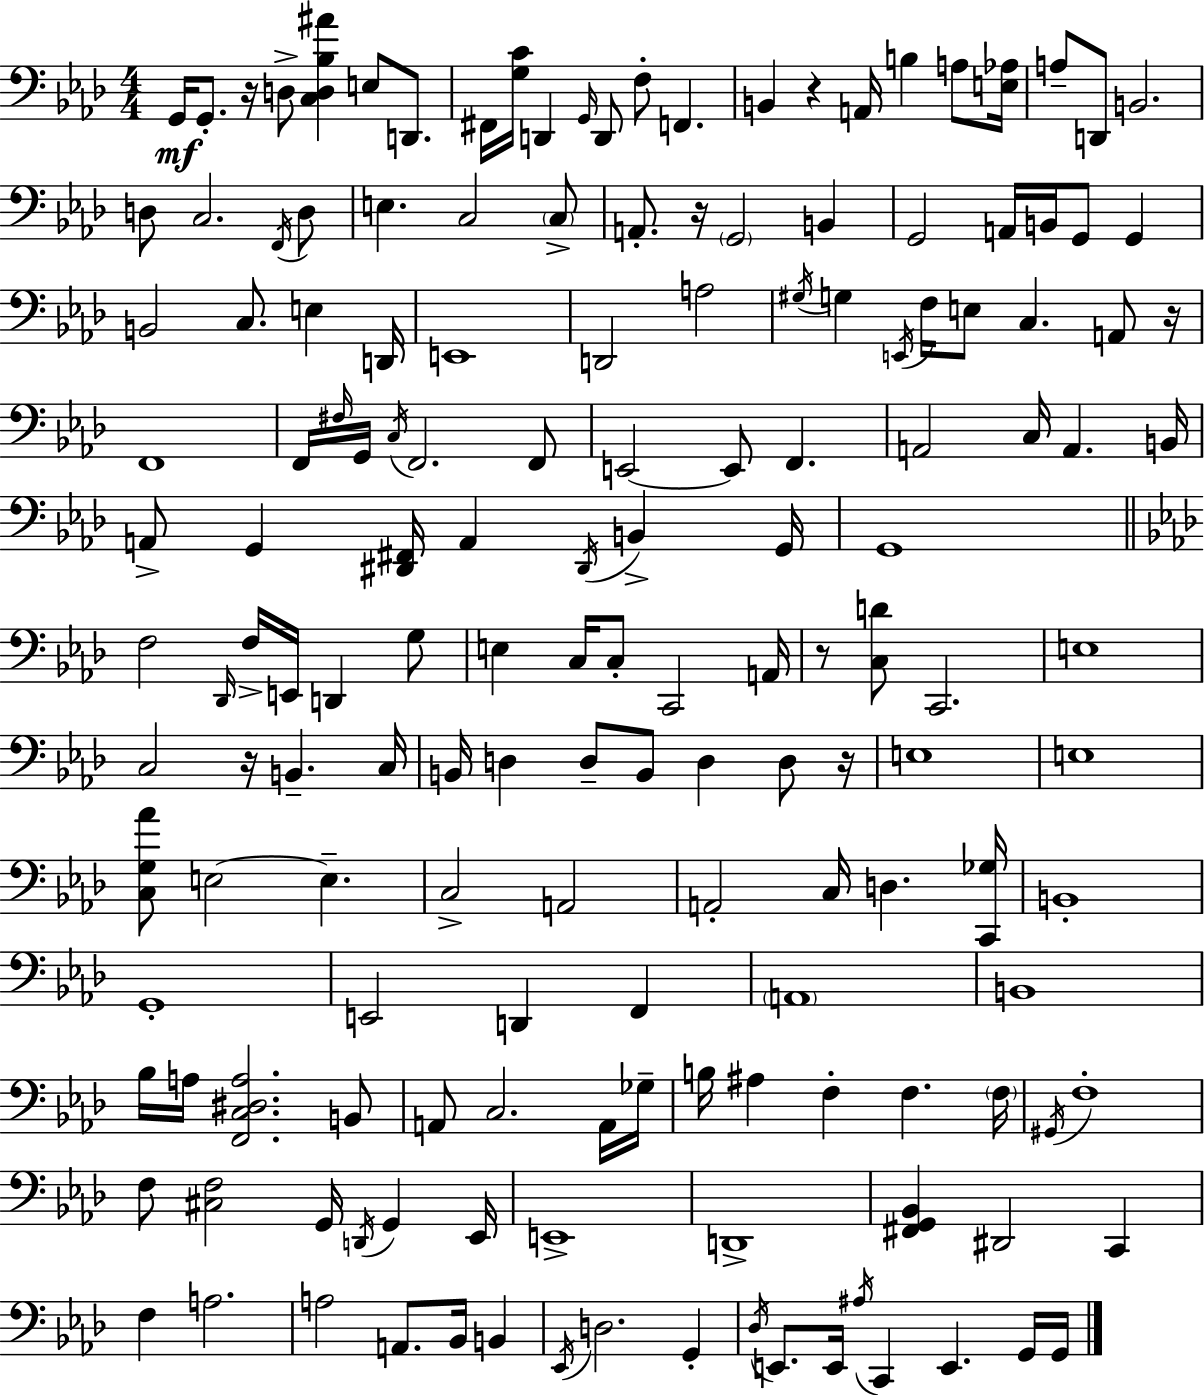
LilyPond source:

{
  \clef bass
  \numericTimeSignature
  \time 4/4
  \key aes \major
  g,16\mf g,8.-. r16 d8-> <c d bes ais'>4 e8 d,8. | fis,16 <g c'>16 d,4 \grace { g,16 } d,8 f8-. f,4. | b,4 r4 a,16 b4 a8 <e aes>16 | a8-- d,8 b,2. | \break d8 c2. \acciaccatura { f,16 } d8 | e4. c2 \parenthesize c8-> | a,8.-. r16 \parenthesize g,2 b,4 | g,2 a,16 b,16 g,8 g,4 | \break b,2 c8. e4 d,16 | e,1 | d,2 a2 | \acciaccatura { gis16 } g4 \acciaccatura { e,16 } f16 e8 c4. a,8 r16 | \break f,1 | f,16 \grace { fis16 } g,16 \acciaccatura { c16 } f,2. f,8 | e,2~ e,8 f,4. | a,2 c16 a,4. b,16 | \break a,8-> g,4 <dis, fis,>16 a,4 \acciaccatura { dis,16 } b,4-> g,16 | g,1 | \bar "||" \break \key aes \major f2 \grace { des,16 } f16-> e,16 d,4 g8 | e4 c16 c8-. c,2 a,16 | r8 <c d'>8 c,2. | e1 | \break c2 r16 b,4.-- c16 | b,16 d4 d8-- b,8 d4 d8 r16 | e1 | e1 | \break <c g aes'>8 e2~ e4.-- | c2-> a,2 | a,2-. c16 d4. <c, ges>16 | b,1-. | \break g,1-. | e,2 d,4 f,4 | \parenthesize a,1 | b,1 | \break bes16 a16 <f, c dis a>2. b,8 | a,8 c2. a,16 ges16-- | b16 ais4 f4-. f4. \parenthesize f16 | \acciaccatura { gis,16 } f1-. | \break f8 <cis f>2 g,16 \acciaccatura { d,16 } g,4 ees,16 | e,1-> | d,1-> | <fis, g, bes,>4 dis,2 c,4 | \break f4 a2. | a2 a,8. bes,16 b,4 | \acciaccatura { ees,16 } d2. g,4-. | \acciaccatura { des16 } e,8. e,16 \acciaccatura { ais16 } c,4 e,4. g,16 g,16 | \break \bar "|."
}